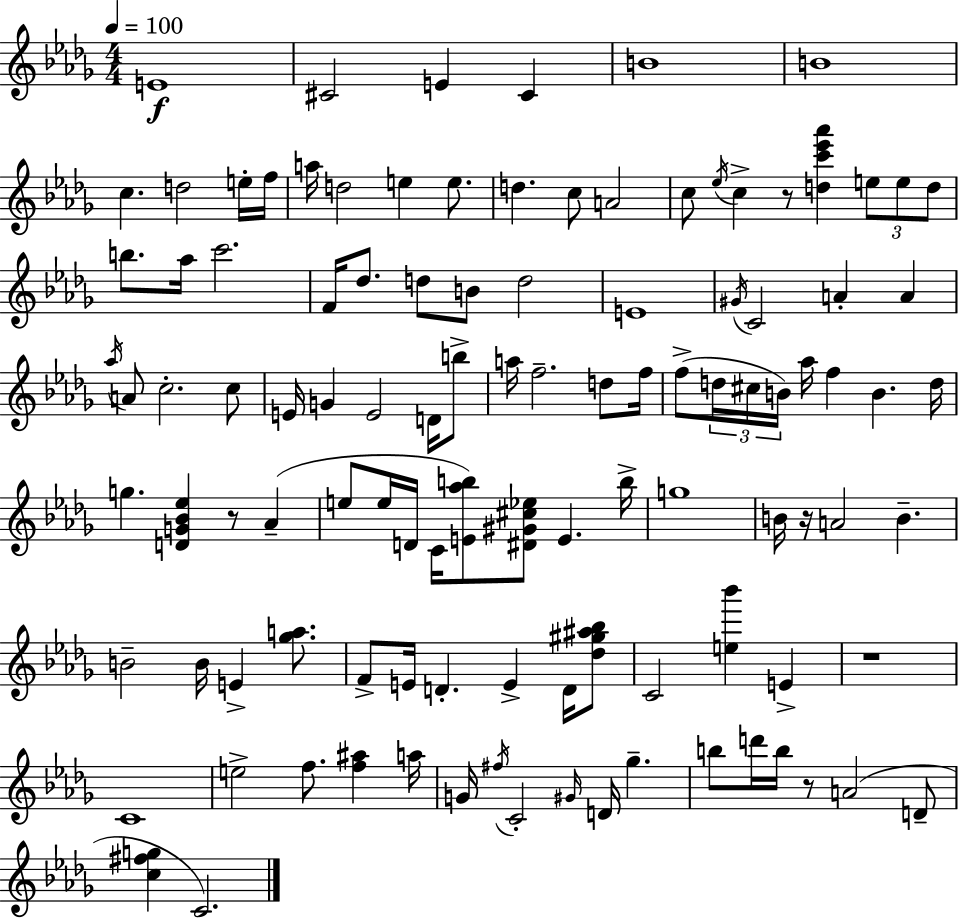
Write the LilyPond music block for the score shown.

{
  \clef treble
  \numericTimeSignature
  \time 4/4
  \key bes \minor
  \tempo 4 = 100
  e'1\f | cis'2 e'4 cis'4 | b'1 | b'1 | \break c''4. d''2 e''16-. f''16 | a''16 d''2 e''4 e''8. | d''4. c''8 a'2 | c''8 \acciaccatura { ees''16 } c''4-> r8 <d'' c''' ees''' aes'''>4 \tuplet 3/2 { e''8 e''8 d''8 } | \break b''8. aes''16 c'''2. | f'16 des''8. d''8 b'8 d''2 | e'1 | \acciaccatura { gis'16 } c'2 a'4-. a'4 | \break \acciaccatura { aes''16 } a'8 c''2.-. c''8 | e'16 g'4 e'2 d'16 b''8-> | a''16 f''2.-- d''8 f''16 | f''8->( \tuplet 3/2 { d''16 cis''16 b'16) } aes''16 f''4 b'4. d''16 | \break g''4. <d' g' bes' ees''>4 r8 aes'4--( | e''8 e''16 d'16 c'16 <e' aes'' b''>8) <dis' gis' cis'' ees''>8 e'4. b''16-> | g''1 | b'16 r16 a'2 b'4.-- | \break b'2-- b'16 e'4-> <ges'' a''>8. | f'8-> e'16 d'4.-. e'4-> d'16 <des'' gis'' ais'' bes''>8 | c'2 <e'' bes'''>4 e'4-> | r1 | \break c'1 | e''2-> f''8. <f'' ais''>4 a''16 | g'16 \acciaccatura { fis''16 } c'2-. \grace { gis'16 } d'16 ges''4.-- | b''8 d'''16 b''16 r8 a'2( d'8-- | \break <c'' fis'' g''>4 c'2.) | \bar "|."
}